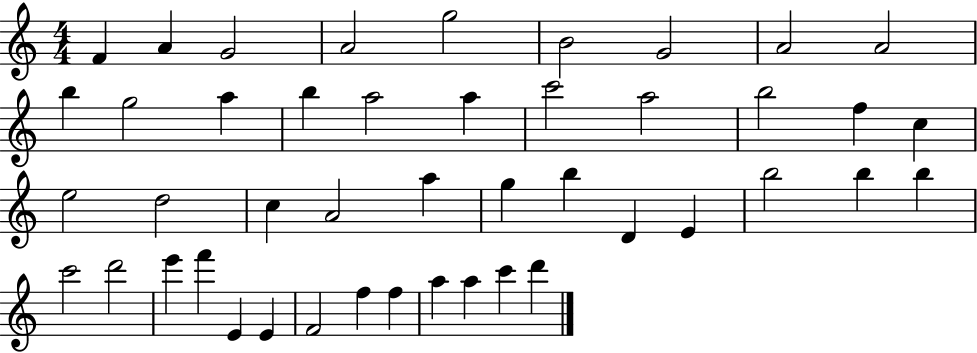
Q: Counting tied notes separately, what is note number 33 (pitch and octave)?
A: C6